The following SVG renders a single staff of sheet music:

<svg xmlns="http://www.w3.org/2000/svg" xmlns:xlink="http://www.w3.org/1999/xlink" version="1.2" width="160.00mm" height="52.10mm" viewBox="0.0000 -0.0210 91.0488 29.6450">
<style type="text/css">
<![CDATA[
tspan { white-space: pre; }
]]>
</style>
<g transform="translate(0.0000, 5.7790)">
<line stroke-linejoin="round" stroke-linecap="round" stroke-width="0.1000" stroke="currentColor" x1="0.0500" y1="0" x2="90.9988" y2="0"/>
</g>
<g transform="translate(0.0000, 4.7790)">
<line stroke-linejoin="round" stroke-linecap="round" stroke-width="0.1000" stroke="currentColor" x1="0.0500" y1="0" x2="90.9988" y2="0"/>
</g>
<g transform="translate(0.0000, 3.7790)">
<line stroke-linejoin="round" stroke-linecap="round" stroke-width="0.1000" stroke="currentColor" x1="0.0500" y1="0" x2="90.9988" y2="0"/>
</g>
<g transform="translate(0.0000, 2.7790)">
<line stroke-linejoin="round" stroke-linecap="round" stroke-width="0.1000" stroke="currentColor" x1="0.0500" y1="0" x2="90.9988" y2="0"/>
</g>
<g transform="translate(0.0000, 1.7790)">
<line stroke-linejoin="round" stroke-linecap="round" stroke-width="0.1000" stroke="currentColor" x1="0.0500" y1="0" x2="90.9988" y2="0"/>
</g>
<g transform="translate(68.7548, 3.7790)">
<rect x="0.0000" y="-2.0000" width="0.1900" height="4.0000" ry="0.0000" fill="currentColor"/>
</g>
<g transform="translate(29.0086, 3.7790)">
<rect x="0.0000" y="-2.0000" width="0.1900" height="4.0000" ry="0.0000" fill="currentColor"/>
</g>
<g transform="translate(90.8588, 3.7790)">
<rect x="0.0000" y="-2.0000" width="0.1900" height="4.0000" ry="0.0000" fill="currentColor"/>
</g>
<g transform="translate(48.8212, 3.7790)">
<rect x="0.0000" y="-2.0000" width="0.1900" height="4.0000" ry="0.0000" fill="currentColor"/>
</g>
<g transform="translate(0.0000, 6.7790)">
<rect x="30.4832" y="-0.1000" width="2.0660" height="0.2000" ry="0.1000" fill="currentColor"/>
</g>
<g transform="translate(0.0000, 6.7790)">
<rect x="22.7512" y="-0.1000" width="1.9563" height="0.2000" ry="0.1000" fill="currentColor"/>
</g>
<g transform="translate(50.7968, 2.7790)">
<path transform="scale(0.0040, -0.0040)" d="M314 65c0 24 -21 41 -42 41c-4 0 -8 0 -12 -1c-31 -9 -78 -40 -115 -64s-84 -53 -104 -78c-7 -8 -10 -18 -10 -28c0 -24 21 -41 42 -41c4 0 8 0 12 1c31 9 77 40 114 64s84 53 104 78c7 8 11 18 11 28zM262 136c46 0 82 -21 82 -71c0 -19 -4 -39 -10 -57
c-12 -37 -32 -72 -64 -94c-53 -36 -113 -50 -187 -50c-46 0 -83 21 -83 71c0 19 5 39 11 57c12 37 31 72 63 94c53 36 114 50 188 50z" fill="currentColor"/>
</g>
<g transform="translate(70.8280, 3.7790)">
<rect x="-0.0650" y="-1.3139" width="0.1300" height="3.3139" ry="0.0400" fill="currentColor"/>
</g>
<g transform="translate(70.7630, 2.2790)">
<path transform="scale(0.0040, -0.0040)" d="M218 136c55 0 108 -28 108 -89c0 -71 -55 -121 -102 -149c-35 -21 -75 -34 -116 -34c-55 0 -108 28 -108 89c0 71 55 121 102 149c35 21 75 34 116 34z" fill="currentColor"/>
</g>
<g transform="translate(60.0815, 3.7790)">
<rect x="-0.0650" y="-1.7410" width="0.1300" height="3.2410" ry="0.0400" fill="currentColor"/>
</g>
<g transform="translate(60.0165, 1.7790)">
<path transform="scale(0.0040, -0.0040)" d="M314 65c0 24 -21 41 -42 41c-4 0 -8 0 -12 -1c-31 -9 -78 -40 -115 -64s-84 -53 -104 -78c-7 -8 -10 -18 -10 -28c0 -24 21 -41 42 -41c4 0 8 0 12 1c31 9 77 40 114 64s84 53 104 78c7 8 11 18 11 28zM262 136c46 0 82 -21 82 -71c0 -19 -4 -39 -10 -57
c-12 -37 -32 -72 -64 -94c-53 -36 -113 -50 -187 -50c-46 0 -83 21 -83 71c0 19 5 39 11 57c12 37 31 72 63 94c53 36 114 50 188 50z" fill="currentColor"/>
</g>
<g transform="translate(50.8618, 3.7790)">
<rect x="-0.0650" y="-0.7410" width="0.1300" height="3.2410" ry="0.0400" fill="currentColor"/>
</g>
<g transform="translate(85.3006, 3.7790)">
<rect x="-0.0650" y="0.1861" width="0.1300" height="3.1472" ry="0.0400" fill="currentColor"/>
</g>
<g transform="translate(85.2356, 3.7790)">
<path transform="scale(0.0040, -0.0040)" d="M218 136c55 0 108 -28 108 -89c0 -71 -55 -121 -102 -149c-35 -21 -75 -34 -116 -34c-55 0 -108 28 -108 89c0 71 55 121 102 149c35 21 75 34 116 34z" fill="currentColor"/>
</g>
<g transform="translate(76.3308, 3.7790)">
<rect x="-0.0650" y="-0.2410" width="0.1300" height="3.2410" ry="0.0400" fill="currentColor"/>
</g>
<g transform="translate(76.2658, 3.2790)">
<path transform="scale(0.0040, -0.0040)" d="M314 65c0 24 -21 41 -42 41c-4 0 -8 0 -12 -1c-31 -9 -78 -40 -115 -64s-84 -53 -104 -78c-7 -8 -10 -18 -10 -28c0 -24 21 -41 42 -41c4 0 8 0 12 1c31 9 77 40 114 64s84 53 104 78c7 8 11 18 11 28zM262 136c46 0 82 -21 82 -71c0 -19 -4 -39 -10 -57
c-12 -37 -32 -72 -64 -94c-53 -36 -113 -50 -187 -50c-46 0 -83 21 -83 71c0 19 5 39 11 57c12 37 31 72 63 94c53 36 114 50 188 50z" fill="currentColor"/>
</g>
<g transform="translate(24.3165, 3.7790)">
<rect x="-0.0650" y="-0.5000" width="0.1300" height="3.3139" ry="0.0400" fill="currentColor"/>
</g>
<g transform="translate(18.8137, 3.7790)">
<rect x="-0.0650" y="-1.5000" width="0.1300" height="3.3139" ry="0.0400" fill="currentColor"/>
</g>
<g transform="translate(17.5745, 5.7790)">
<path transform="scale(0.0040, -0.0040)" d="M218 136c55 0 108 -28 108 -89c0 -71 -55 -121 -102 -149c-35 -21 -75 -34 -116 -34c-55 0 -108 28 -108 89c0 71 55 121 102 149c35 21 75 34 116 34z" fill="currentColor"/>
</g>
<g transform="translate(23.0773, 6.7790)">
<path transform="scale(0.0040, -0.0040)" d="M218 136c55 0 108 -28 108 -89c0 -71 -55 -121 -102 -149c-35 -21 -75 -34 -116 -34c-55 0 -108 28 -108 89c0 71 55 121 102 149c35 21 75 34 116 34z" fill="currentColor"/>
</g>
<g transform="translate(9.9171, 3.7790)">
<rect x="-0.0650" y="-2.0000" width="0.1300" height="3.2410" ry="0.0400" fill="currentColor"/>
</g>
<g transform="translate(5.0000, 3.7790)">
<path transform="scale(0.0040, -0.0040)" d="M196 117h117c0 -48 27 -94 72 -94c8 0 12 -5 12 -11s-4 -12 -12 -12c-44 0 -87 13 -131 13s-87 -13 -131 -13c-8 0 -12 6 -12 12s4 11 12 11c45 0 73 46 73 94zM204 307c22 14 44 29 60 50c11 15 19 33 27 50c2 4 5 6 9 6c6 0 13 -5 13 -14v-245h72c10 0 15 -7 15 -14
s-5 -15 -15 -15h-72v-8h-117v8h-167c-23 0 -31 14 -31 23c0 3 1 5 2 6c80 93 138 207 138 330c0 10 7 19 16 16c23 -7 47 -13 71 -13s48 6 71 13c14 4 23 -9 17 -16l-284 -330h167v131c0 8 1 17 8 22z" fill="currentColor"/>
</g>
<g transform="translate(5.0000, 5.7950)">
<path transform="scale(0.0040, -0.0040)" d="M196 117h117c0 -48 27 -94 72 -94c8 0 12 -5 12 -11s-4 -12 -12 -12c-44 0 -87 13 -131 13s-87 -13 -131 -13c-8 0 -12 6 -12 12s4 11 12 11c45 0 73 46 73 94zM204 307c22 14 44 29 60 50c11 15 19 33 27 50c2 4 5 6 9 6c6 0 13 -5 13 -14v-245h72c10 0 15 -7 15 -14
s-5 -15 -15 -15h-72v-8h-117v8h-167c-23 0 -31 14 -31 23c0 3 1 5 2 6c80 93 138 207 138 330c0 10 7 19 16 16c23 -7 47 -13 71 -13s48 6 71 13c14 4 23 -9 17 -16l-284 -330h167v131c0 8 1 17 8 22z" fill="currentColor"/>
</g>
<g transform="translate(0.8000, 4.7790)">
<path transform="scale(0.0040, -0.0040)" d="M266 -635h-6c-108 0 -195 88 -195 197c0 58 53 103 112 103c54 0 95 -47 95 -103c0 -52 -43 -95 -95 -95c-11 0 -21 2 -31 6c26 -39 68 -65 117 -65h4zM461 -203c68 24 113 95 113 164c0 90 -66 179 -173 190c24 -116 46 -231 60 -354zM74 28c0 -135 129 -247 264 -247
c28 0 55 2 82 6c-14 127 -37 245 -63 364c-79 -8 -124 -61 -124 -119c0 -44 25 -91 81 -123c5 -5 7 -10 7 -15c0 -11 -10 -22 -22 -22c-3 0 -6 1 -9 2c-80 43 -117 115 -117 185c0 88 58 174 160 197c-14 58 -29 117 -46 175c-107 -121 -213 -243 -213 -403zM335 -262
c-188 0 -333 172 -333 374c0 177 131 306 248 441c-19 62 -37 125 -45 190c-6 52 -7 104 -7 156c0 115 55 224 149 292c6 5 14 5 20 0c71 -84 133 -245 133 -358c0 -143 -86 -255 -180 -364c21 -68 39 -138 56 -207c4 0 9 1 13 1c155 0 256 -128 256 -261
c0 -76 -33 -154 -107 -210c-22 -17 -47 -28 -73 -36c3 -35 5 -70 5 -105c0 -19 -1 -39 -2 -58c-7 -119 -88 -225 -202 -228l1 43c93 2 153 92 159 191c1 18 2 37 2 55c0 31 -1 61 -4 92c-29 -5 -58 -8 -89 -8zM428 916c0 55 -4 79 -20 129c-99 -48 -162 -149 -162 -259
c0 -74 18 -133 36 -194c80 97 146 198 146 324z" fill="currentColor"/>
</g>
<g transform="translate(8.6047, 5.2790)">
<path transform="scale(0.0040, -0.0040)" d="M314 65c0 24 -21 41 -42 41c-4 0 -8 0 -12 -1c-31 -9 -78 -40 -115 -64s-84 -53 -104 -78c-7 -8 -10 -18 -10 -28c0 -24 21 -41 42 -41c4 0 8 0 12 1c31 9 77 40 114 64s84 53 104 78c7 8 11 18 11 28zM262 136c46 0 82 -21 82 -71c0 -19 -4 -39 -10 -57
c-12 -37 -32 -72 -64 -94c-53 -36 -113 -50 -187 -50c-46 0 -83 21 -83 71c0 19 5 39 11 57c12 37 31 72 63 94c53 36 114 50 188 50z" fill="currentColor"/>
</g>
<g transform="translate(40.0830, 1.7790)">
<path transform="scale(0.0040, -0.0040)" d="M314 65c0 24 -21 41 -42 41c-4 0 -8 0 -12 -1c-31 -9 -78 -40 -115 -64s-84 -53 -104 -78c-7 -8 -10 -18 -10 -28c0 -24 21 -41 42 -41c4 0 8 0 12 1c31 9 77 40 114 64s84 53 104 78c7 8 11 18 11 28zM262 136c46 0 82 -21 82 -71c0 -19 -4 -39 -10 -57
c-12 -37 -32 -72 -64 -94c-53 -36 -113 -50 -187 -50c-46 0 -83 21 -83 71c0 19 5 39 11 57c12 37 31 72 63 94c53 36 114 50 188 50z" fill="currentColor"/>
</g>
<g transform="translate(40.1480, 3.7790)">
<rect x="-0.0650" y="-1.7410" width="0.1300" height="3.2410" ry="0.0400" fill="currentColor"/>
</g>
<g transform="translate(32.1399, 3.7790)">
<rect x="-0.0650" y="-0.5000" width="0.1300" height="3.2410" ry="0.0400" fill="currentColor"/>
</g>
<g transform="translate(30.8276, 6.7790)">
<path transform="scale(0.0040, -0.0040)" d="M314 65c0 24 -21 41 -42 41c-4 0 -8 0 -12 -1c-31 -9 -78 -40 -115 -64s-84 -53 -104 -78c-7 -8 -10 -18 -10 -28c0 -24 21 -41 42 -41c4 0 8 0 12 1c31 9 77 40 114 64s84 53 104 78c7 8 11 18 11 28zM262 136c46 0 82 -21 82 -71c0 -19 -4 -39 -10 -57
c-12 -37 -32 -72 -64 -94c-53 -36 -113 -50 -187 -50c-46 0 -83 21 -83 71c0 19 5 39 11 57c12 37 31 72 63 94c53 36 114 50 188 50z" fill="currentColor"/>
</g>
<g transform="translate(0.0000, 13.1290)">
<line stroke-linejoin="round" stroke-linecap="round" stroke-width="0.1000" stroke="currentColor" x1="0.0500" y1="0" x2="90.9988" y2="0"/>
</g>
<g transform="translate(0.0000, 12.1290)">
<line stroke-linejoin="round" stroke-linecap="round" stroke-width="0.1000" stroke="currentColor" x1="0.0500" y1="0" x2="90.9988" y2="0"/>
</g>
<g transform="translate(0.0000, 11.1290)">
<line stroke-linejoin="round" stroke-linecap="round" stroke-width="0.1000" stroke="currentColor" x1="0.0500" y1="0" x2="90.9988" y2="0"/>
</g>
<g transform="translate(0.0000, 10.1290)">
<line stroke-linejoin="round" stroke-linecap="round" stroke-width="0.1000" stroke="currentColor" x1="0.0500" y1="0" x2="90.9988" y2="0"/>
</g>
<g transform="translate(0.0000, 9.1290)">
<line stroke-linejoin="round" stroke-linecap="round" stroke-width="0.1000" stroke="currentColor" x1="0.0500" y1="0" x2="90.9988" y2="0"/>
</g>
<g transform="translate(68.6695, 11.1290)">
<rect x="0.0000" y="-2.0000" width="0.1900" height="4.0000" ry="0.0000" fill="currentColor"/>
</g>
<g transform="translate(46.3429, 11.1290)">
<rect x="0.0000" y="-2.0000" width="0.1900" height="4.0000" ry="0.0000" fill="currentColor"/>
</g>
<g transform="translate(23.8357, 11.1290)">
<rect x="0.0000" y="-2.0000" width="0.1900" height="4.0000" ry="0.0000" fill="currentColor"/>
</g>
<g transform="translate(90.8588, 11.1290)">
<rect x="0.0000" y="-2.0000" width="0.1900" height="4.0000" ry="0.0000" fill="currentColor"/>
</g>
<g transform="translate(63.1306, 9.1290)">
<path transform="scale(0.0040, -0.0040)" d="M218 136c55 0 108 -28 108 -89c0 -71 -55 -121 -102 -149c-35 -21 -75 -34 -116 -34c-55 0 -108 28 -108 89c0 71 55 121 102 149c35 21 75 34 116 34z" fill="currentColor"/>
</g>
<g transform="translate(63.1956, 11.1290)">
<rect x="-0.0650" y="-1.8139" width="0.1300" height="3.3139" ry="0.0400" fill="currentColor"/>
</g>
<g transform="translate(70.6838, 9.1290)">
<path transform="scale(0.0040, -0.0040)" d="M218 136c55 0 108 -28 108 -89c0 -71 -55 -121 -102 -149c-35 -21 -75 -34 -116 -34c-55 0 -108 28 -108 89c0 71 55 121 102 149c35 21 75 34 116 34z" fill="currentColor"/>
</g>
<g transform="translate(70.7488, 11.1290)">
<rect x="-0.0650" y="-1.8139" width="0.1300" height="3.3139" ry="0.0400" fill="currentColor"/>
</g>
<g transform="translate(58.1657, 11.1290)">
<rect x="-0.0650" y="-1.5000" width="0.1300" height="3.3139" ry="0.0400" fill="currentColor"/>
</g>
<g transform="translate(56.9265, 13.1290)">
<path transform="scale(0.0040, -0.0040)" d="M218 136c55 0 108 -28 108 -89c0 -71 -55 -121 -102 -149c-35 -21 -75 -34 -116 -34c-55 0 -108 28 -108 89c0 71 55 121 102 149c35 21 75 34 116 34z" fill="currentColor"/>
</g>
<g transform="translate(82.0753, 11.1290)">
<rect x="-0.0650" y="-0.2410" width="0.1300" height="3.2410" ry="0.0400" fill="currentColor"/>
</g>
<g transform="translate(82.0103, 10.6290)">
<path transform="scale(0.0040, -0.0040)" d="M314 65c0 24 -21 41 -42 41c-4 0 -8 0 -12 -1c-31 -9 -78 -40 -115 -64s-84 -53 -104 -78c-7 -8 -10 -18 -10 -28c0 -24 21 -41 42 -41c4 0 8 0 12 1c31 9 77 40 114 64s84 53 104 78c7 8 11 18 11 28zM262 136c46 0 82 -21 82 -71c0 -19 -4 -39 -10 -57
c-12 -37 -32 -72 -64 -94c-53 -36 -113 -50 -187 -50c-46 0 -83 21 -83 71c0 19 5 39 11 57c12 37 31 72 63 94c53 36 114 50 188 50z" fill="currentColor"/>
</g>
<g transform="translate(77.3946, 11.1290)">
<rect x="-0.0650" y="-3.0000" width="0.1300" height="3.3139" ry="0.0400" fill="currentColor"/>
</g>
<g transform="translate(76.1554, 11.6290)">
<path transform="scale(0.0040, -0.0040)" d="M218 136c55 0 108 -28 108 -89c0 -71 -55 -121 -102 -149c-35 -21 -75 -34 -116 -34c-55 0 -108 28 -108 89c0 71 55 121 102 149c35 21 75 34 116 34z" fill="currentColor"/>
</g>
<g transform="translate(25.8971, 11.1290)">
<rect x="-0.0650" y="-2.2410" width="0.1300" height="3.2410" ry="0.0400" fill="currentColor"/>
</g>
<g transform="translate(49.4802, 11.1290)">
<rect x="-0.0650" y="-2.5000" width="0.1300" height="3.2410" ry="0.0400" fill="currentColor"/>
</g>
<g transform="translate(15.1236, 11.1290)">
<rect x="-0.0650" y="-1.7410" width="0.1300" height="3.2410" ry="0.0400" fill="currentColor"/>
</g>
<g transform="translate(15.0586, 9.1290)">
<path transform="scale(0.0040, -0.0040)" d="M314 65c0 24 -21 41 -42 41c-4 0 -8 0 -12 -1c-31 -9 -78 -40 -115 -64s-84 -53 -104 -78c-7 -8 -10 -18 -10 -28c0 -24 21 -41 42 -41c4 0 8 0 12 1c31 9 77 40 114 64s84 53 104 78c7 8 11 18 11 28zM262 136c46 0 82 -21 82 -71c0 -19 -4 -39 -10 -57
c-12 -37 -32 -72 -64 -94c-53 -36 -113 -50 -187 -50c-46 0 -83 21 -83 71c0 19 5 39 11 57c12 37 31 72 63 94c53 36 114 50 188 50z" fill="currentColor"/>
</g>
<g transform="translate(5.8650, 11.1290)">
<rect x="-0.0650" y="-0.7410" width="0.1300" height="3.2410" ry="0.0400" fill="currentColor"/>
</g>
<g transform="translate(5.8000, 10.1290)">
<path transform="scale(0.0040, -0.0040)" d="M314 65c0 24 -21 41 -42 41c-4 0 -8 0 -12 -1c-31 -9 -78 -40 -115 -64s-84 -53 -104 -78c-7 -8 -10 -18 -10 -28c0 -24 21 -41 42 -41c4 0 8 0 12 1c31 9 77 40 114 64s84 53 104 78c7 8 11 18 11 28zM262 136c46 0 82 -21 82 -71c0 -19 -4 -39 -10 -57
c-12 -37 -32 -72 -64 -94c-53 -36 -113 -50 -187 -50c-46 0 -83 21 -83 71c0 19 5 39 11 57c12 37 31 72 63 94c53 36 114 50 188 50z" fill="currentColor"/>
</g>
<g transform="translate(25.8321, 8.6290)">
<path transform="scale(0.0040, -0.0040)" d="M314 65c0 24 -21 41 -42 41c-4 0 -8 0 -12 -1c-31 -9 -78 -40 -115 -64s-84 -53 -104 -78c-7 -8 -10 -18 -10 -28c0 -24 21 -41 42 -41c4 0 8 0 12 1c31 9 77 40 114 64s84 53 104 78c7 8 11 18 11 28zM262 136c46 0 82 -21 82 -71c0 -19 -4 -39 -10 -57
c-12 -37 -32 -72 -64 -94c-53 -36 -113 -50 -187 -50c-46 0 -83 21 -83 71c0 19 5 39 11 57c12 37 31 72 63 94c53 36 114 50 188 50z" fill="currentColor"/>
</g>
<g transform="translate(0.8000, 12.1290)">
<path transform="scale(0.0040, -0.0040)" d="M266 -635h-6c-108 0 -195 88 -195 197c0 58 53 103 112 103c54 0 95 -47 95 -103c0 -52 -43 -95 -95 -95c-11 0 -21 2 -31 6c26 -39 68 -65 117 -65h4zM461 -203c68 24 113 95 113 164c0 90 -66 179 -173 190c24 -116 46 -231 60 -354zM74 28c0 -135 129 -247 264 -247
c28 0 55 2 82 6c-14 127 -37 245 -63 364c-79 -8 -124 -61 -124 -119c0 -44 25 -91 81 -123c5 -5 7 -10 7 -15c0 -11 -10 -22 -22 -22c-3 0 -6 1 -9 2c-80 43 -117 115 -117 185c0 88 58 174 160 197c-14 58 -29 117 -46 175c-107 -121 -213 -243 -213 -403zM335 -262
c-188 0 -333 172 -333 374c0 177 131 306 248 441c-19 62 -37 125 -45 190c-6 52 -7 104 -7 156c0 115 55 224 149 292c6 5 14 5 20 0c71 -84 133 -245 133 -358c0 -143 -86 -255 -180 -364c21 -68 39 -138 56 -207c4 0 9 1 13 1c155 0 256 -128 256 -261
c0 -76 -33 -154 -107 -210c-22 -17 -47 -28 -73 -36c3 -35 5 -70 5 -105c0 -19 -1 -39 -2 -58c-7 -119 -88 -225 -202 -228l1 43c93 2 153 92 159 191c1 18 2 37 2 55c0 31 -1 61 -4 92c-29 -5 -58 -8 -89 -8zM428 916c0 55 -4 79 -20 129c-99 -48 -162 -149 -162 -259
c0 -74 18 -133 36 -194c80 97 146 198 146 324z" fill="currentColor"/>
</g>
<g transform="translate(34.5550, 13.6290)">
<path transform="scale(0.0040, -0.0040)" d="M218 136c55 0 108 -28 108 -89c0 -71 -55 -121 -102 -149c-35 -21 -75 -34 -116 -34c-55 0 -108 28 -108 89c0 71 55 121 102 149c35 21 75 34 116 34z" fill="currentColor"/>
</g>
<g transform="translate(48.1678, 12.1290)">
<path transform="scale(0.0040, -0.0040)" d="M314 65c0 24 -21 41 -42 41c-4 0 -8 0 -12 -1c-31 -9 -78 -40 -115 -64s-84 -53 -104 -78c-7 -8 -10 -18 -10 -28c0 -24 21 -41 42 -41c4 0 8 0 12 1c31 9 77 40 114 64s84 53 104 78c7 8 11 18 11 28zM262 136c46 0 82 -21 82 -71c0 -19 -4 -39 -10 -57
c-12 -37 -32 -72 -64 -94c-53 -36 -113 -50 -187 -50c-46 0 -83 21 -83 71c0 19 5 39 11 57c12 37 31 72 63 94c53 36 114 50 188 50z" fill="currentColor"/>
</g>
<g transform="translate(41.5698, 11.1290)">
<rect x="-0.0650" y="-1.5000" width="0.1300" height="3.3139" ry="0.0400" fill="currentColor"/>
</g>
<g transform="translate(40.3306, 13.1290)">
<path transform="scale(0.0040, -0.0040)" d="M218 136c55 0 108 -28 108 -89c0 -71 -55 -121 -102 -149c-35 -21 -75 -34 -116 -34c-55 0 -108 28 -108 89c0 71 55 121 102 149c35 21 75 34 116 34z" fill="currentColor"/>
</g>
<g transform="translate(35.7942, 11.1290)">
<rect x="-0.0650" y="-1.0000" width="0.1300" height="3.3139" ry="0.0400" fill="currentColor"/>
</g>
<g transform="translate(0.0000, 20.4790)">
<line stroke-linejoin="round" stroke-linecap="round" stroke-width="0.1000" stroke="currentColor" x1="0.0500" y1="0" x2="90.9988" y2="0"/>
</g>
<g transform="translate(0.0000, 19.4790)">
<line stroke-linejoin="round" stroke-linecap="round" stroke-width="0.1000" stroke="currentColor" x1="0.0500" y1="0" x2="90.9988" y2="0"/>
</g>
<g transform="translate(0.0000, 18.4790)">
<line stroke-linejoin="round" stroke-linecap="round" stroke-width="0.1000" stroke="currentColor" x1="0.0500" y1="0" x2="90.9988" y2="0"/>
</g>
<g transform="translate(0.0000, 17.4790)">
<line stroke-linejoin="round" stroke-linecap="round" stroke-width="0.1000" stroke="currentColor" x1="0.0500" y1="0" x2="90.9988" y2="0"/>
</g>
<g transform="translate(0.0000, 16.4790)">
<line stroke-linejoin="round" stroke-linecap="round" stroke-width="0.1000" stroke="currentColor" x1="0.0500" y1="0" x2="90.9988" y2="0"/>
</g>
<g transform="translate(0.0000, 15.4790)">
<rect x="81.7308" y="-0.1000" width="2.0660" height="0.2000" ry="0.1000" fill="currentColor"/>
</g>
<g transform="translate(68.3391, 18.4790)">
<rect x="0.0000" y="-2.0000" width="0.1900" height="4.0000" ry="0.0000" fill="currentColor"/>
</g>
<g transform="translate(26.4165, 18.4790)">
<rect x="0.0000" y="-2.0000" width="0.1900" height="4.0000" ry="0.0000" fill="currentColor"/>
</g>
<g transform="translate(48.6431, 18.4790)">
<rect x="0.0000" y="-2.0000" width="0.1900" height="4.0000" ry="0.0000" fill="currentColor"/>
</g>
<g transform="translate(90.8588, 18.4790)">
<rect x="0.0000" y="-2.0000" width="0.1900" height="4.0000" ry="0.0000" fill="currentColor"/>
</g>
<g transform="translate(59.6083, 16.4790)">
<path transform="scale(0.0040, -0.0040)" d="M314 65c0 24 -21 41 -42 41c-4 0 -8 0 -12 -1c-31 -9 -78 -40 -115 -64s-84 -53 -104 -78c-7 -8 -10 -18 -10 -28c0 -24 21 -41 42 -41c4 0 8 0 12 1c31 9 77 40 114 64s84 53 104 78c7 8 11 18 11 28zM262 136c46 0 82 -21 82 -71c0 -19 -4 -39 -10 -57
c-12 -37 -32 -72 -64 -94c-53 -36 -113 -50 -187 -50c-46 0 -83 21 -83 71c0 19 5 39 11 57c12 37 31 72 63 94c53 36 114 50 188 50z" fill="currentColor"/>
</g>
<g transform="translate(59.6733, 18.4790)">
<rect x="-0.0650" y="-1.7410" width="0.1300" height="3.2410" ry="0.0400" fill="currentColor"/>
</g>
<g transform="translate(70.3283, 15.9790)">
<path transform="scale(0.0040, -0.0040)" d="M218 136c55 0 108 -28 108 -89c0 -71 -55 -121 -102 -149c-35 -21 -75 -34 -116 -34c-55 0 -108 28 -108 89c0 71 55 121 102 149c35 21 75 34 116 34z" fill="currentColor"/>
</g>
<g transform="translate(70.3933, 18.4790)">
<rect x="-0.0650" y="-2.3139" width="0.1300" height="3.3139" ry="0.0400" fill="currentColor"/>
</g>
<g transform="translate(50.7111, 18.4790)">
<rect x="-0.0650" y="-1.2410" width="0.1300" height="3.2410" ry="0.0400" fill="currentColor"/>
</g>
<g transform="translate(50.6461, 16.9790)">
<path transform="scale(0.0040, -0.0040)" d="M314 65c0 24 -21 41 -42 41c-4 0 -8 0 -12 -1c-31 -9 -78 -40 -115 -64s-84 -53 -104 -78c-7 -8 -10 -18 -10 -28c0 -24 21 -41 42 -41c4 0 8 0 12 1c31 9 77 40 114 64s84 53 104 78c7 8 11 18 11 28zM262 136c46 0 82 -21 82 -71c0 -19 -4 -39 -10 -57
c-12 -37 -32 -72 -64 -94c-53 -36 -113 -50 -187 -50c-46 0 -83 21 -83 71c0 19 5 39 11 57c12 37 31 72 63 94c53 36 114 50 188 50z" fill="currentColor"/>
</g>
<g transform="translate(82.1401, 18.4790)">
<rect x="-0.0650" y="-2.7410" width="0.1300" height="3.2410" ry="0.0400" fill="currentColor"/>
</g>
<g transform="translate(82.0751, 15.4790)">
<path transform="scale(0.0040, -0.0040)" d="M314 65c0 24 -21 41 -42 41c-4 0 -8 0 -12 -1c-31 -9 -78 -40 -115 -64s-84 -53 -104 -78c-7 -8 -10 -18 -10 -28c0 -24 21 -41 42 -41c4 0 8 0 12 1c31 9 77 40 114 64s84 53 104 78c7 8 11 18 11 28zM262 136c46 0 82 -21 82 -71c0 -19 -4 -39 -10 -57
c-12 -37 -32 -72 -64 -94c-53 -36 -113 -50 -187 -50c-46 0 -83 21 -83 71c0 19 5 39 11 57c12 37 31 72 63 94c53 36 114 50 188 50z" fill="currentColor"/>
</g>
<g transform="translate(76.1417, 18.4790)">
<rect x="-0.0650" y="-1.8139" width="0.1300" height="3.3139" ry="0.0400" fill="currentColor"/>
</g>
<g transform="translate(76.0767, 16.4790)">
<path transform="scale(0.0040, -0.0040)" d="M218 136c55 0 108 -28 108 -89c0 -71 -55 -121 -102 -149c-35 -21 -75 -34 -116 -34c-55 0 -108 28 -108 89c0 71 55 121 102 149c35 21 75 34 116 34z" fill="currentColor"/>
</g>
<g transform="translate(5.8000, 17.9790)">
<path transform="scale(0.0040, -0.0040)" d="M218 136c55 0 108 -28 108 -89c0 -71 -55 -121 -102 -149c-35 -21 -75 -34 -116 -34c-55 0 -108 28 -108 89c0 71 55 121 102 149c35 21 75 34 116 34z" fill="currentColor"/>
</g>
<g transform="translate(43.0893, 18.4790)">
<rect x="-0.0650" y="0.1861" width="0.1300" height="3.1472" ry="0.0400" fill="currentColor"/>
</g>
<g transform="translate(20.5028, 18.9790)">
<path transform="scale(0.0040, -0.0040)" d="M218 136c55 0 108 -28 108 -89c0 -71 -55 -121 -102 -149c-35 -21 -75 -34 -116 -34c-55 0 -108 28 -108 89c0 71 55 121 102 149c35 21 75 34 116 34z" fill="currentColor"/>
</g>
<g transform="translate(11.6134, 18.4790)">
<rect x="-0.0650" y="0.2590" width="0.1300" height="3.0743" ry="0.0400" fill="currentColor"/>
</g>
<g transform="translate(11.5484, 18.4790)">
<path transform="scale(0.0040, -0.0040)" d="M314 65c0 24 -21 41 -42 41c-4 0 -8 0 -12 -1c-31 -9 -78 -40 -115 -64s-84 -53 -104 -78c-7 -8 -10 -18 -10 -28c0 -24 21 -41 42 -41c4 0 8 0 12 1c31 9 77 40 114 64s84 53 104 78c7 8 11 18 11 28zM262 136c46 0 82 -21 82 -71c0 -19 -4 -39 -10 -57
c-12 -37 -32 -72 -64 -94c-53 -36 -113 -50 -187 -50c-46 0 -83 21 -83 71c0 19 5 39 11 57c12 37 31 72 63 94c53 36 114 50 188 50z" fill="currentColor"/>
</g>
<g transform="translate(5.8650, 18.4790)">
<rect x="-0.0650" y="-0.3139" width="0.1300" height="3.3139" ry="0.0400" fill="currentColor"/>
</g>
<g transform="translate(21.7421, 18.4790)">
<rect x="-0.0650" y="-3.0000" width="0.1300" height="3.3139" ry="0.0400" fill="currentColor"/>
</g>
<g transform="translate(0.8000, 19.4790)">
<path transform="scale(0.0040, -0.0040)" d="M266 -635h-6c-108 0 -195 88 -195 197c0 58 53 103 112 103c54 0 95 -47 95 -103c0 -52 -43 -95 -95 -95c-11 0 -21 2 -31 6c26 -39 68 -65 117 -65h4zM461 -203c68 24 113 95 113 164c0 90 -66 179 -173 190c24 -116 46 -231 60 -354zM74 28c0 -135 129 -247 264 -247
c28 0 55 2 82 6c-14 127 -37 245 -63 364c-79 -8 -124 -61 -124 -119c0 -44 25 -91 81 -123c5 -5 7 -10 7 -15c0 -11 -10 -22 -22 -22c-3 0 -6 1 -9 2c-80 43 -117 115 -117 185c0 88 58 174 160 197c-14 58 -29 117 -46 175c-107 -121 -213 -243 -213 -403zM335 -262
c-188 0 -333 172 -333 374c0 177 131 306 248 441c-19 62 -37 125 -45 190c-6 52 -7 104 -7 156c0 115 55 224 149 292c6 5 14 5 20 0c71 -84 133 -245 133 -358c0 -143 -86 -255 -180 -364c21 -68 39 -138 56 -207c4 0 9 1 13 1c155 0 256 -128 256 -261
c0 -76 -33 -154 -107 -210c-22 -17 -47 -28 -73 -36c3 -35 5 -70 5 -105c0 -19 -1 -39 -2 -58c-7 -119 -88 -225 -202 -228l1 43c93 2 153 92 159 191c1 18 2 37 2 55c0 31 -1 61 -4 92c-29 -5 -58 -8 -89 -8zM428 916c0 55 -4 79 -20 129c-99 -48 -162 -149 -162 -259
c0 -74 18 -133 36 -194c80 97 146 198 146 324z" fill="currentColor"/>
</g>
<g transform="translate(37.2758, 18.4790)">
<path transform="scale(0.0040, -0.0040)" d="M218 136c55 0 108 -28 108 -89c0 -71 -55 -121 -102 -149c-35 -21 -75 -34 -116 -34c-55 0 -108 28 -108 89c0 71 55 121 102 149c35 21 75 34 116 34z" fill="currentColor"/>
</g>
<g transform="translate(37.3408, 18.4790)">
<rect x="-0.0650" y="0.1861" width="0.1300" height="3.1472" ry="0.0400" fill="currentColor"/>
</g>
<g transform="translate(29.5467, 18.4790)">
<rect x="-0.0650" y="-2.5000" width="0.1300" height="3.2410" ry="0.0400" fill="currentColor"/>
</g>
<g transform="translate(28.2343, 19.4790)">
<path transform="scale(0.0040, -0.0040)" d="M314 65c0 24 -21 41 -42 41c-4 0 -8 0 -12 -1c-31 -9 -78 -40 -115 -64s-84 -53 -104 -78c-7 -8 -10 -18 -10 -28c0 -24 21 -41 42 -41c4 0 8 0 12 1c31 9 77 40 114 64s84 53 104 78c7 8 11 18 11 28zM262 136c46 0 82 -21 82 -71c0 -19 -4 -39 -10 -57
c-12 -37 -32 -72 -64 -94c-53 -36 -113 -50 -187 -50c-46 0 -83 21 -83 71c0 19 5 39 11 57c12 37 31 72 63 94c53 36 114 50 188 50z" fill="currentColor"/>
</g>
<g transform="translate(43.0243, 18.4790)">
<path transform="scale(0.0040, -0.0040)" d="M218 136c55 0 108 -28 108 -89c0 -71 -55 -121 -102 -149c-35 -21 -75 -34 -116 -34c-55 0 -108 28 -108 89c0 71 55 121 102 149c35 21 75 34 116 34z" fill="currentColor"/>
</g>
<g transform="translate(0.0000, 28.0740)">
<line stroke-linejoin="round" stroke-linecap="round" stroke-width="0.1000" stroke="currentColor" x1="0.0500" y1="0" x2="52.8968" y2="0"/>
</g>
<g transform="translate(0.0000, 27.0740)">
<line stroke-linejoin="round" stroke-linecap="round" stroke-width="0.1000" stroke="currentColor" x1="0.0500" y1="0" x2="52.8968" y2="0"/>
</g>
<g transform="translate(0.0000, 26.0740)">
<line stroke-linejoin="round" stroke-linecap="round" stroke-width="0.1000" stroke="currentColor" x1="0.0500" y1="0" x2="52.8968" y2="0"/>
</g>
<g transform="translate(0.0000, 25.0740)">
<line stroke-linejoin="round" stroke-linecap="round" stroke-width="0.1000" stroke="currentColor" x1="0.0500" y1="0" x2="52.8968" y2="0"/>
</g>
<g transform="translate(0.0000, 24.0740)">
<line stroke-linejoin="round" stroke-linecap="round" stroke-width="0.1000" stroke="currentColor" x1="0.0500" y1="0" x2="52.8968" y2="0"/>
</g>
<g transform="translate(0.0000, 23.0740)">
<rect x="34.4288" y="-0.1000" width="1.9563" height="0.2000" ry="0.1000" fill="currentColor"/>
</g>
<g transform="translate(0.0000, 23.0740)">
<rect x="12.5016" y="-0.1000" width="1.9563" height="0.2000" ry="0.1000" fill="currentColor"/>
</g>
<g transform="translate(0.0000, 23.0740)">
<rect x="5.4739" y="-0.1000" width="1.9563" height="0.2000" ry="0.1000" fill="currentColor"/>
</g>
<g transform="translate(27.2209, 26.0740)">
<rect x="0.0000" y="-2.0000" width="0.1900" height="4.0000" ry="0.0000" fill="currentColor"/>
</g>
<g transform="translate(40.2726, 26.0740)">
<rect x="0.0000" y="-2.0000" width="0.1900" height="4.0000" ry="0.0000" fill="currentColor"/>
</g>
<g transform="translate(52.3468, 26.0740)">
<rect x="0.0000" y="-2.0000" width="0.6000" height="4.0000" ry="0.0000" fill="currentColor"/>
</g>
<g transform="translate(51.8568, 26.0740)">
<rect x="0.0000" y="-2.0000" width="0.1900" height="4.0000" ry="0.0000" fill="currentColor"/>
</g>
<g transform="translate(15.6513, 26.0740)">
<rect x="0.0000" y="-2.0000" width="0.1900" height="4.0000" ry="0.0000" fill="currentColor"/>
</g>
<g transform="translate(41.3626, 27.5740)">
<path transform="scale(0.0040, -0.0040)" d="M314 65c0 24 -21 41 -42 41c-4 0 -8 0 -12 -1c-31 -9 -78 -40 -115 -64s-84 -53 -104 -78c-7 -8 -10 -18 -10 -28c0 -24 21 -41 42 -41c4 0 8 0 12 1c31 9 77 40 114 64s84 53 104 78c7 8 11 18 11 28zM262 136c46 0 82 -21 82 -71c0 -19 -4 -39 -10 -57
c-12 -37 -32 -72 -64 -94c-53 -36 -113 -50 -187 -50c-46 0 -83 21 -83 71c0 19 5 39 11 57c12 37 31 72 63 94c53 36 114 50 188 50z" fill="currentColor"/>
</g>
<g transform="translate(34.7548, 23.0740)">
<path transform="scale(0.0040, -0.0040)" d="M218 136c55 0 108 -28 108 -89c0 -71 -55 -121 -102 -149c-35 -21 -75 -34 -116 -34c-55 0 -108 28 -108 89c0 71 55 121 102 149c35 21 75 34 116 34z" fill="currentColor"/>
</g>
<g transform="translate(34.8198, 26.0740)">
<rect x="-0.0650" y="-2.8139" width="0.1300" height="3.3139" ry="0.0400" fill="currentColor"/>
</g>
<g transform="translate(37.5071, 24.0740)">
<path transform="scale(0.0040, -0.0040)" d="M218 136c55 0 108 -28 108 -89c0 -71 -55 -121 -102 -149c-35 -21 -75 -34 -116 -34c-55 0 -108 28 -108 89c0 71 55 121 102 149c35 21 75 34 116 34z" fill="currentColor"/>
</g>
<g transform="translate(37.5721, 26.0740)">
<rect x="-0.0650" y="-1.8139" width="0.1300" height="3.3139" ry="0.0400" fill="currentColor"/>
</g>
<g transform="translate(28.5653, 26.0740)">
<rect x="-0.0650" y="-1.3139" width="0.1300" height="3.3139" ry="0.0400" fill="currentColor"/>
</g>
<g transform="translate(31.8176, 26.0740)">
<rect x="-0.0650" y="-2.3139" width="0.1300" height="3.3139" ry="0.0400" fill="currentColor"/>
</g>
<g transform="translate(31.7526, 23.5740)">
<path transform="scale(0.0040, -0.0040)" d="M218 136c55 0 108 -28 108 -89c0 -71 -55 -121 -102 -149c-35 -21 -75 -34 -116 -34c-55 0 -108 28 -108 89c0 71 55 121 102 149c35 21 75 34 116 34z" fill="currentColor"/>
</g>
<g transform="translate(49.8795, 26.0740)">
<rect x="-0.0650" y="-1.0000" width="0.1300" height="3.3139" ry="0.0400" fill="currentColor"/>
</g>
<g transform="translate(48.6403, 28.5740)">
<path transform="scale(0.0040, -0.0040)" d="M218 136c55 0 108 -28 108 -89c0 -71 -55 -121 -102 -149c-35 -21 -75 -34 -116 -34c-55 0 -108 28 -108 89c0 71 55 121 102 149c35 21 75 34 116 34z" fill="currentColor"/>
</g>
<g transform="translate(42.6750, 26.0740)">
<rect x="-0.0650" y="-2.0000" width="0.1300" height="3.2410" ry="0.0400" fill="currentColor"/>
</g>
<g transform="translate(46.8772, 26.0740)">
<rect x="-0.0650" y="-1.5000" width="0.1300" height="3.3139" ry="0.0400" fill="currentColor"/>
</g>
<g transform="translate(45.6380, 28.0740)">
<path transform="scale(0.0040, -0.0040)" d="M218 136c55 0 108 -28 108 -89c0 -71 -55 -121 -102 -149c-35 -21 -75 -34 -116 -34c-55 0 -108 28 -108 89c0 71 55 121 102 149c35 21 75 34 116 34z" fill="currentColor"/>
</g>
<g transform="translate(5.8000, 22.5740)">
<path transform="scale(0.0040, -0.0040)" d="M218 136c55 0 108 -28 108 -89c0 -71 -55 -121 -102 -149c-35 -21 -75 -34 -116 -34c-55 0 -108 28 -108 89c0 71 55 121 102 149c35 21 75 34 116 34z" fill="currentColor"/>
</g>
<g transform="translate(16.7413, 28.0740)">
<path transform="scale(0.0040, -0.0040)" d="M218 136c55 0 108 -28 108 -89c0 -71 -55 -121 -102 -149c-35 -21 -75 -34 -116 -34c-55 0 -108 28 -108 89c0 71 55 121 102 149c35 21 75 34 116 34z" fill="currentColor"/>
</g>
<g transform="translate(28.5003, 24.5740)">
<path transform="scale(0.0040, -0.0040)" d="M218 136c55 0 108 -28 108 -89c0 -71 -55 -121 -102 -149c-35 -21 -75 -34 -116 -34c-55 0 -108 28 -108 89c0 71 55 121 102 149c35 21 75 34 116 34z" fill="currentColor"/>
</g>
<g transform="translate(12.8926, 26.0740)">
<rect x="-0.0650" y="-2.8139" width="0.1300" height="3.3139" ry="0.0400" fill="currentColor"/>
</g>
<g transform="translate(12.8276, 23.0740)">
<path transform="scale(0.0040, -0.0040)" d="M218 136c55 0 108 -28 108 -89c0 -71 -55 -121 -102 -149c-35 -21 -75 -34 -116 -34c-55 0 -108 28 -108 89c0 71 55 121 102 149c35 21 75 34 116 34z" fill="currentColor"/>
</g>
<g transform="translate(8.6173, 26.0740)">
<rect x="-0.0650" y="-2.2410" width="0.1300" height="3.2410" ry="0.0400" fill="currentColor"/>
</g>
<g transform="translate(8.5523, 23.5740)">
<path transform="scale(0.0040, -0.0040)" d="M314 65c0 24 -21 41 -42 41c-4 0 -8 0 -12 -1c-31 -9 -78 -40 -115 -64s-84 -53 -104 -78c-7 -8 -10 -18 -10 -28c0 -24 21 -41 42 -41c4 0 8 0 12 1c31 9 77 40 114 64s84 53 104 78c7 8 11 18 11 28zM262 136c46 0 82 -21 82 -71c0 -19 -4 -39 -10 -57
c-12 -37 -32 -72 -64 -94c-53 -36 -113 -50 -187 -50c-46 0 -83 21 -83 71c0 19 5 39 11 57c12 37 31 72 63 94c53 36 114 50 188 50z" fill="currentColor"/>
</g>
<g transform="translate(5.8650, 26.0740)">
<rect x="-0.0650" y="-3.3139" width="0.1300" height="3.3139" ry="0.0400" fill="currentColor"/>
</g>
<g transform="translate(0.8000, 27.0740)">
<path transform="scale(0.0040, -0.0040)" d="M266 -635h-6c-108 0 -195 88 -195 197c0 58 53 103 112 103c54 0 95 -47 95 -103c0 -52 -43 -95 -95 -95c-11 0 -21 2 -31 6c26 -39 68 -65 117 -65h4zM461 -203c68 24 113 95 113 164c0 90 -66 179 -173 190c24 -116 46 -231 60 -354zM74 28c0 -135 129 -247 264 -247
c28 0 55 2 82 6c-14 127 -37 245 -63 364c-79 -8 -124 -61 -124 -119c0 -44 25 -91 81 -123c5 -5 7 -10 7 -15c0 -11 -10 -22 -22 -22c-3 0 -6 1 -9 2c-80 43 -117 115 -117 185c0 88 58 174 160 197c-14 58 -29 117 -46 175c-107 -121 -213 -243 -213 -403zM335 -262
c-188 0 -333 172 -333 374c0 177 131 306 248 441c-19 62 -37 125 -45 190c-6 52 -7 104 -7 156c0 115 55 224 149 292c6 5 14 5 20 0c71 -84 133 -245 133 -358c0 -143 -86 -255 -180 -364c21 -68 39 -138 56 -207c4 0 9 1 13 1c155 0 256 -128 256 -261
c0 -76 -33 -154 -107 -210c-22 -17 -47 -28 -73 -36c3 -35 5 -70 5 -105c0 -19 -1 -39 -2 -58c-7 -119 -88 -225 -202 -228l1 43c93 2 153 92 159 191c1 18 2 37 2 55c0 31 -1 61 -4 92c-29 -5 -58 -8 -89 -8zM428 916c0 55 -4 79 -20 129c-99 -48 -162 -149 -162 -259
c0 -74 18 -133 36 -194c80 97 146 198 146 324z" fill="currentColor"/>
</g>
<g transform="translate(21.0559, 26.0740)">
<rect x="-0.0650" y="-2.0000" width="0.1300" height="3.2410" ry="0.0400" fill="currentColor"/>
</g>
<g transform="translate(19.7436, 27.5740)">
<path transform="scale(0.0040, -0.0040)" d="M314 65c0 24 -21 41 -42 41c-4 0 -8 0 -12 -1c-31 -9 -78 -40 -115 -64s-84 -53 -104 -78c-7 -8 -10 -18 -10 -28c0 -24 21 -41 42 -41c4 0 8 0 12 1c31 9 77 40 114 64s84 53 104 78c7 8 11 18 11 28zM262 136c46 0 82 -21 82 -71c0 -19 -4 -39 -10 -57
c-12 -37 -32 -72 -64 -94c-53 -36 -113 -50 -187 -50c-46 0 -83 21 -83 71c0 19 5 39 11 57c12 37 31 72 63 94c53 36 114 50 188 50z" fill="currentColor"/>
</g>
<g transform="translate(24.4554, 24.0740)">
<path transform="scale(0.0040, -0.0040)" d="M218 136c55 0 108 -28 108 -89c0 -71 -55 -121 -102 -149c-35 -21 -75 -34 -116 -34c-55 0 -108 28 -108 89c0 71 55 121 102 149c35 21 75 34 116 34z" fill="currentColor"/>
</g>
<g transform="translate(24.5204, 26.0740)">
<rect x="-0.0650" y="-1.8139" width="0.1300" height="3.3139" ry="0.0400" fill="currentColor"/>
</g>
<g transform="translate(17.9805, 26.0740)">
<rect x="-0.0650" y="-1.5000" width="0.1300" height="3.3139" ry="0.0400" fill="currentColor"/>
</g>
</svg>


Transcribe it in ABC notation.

X:1
T:
M:4/4
L:1/8
K:C
F4 E2 C2 | C4 f4 | d4 f4 | e2 c4 B2 |
d4 f4 | g4 D2 E2 | G4 E2 f2 | f2 A2 c4 |
c2 B4 A2 | G4 B2 B2 | e4 f4 | g2 f2 a4 |
b2 g4 a2 | E2 F4 f2 | e2 g2 a2 f2 | F4 E2 D2 |]